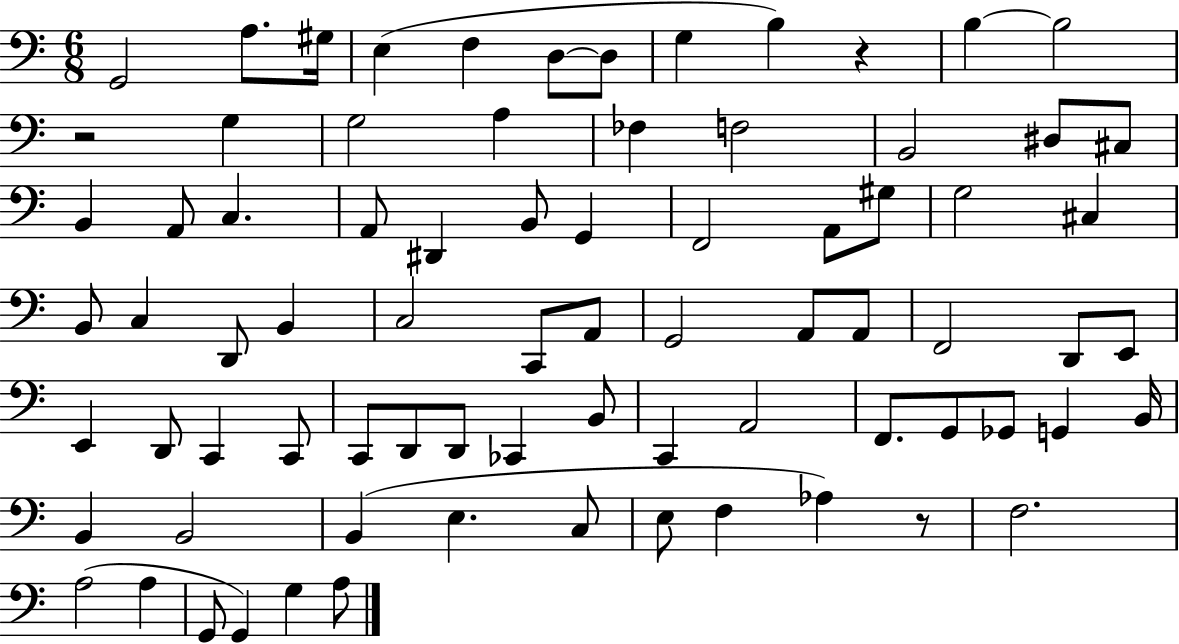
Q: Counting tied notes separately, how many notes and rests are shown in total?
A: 78